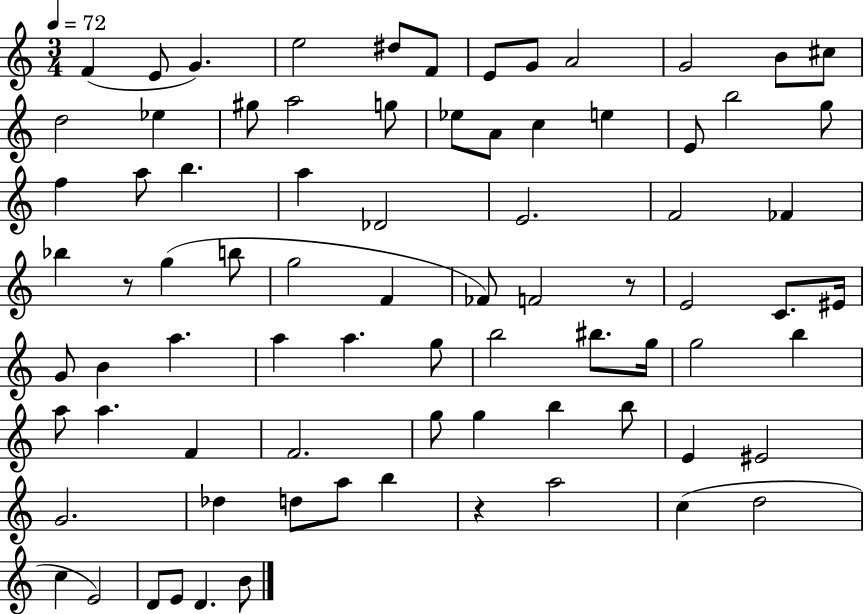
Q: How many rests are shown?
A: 3